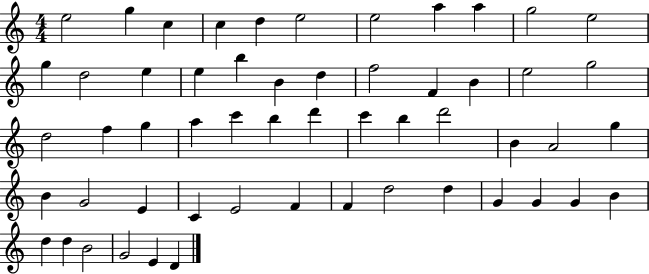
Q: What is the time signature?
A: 4/4